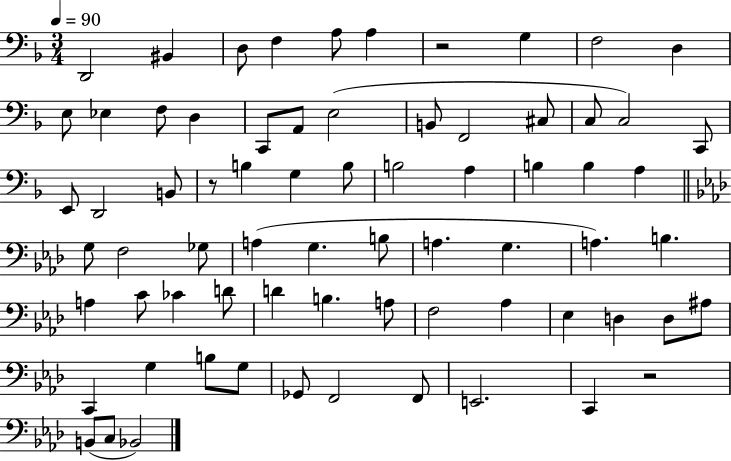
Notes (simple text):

D2/h B#2/q D3/e F3/q A3/e A3/q R/h G3/q F3/h D3/q E3/e Eb3/q F3/e D3/q C2/e A2/e E3/h B2/e F2/h C#3/e C3/e C3/h C2/e E2/e D2/h B2/e R/e B3/q G3/q B3/e B3/h A3/q B3/q B3/q A3/q G3/e F3/h Gb3/e A3/q G3/q. B3/e A3/q. G3/q. A3/q. B3/q. A3/q C4/e Cb4/q D4/e D4/q B3/q. A3/e F3/h Ab3/q Eb3/q D3/q D3/e A#3/e C2/q G3/q B3/e G3/e Gb2/e F2/h F2/e E2/h. C2/q R/h B2/e C3/e Bb2/h